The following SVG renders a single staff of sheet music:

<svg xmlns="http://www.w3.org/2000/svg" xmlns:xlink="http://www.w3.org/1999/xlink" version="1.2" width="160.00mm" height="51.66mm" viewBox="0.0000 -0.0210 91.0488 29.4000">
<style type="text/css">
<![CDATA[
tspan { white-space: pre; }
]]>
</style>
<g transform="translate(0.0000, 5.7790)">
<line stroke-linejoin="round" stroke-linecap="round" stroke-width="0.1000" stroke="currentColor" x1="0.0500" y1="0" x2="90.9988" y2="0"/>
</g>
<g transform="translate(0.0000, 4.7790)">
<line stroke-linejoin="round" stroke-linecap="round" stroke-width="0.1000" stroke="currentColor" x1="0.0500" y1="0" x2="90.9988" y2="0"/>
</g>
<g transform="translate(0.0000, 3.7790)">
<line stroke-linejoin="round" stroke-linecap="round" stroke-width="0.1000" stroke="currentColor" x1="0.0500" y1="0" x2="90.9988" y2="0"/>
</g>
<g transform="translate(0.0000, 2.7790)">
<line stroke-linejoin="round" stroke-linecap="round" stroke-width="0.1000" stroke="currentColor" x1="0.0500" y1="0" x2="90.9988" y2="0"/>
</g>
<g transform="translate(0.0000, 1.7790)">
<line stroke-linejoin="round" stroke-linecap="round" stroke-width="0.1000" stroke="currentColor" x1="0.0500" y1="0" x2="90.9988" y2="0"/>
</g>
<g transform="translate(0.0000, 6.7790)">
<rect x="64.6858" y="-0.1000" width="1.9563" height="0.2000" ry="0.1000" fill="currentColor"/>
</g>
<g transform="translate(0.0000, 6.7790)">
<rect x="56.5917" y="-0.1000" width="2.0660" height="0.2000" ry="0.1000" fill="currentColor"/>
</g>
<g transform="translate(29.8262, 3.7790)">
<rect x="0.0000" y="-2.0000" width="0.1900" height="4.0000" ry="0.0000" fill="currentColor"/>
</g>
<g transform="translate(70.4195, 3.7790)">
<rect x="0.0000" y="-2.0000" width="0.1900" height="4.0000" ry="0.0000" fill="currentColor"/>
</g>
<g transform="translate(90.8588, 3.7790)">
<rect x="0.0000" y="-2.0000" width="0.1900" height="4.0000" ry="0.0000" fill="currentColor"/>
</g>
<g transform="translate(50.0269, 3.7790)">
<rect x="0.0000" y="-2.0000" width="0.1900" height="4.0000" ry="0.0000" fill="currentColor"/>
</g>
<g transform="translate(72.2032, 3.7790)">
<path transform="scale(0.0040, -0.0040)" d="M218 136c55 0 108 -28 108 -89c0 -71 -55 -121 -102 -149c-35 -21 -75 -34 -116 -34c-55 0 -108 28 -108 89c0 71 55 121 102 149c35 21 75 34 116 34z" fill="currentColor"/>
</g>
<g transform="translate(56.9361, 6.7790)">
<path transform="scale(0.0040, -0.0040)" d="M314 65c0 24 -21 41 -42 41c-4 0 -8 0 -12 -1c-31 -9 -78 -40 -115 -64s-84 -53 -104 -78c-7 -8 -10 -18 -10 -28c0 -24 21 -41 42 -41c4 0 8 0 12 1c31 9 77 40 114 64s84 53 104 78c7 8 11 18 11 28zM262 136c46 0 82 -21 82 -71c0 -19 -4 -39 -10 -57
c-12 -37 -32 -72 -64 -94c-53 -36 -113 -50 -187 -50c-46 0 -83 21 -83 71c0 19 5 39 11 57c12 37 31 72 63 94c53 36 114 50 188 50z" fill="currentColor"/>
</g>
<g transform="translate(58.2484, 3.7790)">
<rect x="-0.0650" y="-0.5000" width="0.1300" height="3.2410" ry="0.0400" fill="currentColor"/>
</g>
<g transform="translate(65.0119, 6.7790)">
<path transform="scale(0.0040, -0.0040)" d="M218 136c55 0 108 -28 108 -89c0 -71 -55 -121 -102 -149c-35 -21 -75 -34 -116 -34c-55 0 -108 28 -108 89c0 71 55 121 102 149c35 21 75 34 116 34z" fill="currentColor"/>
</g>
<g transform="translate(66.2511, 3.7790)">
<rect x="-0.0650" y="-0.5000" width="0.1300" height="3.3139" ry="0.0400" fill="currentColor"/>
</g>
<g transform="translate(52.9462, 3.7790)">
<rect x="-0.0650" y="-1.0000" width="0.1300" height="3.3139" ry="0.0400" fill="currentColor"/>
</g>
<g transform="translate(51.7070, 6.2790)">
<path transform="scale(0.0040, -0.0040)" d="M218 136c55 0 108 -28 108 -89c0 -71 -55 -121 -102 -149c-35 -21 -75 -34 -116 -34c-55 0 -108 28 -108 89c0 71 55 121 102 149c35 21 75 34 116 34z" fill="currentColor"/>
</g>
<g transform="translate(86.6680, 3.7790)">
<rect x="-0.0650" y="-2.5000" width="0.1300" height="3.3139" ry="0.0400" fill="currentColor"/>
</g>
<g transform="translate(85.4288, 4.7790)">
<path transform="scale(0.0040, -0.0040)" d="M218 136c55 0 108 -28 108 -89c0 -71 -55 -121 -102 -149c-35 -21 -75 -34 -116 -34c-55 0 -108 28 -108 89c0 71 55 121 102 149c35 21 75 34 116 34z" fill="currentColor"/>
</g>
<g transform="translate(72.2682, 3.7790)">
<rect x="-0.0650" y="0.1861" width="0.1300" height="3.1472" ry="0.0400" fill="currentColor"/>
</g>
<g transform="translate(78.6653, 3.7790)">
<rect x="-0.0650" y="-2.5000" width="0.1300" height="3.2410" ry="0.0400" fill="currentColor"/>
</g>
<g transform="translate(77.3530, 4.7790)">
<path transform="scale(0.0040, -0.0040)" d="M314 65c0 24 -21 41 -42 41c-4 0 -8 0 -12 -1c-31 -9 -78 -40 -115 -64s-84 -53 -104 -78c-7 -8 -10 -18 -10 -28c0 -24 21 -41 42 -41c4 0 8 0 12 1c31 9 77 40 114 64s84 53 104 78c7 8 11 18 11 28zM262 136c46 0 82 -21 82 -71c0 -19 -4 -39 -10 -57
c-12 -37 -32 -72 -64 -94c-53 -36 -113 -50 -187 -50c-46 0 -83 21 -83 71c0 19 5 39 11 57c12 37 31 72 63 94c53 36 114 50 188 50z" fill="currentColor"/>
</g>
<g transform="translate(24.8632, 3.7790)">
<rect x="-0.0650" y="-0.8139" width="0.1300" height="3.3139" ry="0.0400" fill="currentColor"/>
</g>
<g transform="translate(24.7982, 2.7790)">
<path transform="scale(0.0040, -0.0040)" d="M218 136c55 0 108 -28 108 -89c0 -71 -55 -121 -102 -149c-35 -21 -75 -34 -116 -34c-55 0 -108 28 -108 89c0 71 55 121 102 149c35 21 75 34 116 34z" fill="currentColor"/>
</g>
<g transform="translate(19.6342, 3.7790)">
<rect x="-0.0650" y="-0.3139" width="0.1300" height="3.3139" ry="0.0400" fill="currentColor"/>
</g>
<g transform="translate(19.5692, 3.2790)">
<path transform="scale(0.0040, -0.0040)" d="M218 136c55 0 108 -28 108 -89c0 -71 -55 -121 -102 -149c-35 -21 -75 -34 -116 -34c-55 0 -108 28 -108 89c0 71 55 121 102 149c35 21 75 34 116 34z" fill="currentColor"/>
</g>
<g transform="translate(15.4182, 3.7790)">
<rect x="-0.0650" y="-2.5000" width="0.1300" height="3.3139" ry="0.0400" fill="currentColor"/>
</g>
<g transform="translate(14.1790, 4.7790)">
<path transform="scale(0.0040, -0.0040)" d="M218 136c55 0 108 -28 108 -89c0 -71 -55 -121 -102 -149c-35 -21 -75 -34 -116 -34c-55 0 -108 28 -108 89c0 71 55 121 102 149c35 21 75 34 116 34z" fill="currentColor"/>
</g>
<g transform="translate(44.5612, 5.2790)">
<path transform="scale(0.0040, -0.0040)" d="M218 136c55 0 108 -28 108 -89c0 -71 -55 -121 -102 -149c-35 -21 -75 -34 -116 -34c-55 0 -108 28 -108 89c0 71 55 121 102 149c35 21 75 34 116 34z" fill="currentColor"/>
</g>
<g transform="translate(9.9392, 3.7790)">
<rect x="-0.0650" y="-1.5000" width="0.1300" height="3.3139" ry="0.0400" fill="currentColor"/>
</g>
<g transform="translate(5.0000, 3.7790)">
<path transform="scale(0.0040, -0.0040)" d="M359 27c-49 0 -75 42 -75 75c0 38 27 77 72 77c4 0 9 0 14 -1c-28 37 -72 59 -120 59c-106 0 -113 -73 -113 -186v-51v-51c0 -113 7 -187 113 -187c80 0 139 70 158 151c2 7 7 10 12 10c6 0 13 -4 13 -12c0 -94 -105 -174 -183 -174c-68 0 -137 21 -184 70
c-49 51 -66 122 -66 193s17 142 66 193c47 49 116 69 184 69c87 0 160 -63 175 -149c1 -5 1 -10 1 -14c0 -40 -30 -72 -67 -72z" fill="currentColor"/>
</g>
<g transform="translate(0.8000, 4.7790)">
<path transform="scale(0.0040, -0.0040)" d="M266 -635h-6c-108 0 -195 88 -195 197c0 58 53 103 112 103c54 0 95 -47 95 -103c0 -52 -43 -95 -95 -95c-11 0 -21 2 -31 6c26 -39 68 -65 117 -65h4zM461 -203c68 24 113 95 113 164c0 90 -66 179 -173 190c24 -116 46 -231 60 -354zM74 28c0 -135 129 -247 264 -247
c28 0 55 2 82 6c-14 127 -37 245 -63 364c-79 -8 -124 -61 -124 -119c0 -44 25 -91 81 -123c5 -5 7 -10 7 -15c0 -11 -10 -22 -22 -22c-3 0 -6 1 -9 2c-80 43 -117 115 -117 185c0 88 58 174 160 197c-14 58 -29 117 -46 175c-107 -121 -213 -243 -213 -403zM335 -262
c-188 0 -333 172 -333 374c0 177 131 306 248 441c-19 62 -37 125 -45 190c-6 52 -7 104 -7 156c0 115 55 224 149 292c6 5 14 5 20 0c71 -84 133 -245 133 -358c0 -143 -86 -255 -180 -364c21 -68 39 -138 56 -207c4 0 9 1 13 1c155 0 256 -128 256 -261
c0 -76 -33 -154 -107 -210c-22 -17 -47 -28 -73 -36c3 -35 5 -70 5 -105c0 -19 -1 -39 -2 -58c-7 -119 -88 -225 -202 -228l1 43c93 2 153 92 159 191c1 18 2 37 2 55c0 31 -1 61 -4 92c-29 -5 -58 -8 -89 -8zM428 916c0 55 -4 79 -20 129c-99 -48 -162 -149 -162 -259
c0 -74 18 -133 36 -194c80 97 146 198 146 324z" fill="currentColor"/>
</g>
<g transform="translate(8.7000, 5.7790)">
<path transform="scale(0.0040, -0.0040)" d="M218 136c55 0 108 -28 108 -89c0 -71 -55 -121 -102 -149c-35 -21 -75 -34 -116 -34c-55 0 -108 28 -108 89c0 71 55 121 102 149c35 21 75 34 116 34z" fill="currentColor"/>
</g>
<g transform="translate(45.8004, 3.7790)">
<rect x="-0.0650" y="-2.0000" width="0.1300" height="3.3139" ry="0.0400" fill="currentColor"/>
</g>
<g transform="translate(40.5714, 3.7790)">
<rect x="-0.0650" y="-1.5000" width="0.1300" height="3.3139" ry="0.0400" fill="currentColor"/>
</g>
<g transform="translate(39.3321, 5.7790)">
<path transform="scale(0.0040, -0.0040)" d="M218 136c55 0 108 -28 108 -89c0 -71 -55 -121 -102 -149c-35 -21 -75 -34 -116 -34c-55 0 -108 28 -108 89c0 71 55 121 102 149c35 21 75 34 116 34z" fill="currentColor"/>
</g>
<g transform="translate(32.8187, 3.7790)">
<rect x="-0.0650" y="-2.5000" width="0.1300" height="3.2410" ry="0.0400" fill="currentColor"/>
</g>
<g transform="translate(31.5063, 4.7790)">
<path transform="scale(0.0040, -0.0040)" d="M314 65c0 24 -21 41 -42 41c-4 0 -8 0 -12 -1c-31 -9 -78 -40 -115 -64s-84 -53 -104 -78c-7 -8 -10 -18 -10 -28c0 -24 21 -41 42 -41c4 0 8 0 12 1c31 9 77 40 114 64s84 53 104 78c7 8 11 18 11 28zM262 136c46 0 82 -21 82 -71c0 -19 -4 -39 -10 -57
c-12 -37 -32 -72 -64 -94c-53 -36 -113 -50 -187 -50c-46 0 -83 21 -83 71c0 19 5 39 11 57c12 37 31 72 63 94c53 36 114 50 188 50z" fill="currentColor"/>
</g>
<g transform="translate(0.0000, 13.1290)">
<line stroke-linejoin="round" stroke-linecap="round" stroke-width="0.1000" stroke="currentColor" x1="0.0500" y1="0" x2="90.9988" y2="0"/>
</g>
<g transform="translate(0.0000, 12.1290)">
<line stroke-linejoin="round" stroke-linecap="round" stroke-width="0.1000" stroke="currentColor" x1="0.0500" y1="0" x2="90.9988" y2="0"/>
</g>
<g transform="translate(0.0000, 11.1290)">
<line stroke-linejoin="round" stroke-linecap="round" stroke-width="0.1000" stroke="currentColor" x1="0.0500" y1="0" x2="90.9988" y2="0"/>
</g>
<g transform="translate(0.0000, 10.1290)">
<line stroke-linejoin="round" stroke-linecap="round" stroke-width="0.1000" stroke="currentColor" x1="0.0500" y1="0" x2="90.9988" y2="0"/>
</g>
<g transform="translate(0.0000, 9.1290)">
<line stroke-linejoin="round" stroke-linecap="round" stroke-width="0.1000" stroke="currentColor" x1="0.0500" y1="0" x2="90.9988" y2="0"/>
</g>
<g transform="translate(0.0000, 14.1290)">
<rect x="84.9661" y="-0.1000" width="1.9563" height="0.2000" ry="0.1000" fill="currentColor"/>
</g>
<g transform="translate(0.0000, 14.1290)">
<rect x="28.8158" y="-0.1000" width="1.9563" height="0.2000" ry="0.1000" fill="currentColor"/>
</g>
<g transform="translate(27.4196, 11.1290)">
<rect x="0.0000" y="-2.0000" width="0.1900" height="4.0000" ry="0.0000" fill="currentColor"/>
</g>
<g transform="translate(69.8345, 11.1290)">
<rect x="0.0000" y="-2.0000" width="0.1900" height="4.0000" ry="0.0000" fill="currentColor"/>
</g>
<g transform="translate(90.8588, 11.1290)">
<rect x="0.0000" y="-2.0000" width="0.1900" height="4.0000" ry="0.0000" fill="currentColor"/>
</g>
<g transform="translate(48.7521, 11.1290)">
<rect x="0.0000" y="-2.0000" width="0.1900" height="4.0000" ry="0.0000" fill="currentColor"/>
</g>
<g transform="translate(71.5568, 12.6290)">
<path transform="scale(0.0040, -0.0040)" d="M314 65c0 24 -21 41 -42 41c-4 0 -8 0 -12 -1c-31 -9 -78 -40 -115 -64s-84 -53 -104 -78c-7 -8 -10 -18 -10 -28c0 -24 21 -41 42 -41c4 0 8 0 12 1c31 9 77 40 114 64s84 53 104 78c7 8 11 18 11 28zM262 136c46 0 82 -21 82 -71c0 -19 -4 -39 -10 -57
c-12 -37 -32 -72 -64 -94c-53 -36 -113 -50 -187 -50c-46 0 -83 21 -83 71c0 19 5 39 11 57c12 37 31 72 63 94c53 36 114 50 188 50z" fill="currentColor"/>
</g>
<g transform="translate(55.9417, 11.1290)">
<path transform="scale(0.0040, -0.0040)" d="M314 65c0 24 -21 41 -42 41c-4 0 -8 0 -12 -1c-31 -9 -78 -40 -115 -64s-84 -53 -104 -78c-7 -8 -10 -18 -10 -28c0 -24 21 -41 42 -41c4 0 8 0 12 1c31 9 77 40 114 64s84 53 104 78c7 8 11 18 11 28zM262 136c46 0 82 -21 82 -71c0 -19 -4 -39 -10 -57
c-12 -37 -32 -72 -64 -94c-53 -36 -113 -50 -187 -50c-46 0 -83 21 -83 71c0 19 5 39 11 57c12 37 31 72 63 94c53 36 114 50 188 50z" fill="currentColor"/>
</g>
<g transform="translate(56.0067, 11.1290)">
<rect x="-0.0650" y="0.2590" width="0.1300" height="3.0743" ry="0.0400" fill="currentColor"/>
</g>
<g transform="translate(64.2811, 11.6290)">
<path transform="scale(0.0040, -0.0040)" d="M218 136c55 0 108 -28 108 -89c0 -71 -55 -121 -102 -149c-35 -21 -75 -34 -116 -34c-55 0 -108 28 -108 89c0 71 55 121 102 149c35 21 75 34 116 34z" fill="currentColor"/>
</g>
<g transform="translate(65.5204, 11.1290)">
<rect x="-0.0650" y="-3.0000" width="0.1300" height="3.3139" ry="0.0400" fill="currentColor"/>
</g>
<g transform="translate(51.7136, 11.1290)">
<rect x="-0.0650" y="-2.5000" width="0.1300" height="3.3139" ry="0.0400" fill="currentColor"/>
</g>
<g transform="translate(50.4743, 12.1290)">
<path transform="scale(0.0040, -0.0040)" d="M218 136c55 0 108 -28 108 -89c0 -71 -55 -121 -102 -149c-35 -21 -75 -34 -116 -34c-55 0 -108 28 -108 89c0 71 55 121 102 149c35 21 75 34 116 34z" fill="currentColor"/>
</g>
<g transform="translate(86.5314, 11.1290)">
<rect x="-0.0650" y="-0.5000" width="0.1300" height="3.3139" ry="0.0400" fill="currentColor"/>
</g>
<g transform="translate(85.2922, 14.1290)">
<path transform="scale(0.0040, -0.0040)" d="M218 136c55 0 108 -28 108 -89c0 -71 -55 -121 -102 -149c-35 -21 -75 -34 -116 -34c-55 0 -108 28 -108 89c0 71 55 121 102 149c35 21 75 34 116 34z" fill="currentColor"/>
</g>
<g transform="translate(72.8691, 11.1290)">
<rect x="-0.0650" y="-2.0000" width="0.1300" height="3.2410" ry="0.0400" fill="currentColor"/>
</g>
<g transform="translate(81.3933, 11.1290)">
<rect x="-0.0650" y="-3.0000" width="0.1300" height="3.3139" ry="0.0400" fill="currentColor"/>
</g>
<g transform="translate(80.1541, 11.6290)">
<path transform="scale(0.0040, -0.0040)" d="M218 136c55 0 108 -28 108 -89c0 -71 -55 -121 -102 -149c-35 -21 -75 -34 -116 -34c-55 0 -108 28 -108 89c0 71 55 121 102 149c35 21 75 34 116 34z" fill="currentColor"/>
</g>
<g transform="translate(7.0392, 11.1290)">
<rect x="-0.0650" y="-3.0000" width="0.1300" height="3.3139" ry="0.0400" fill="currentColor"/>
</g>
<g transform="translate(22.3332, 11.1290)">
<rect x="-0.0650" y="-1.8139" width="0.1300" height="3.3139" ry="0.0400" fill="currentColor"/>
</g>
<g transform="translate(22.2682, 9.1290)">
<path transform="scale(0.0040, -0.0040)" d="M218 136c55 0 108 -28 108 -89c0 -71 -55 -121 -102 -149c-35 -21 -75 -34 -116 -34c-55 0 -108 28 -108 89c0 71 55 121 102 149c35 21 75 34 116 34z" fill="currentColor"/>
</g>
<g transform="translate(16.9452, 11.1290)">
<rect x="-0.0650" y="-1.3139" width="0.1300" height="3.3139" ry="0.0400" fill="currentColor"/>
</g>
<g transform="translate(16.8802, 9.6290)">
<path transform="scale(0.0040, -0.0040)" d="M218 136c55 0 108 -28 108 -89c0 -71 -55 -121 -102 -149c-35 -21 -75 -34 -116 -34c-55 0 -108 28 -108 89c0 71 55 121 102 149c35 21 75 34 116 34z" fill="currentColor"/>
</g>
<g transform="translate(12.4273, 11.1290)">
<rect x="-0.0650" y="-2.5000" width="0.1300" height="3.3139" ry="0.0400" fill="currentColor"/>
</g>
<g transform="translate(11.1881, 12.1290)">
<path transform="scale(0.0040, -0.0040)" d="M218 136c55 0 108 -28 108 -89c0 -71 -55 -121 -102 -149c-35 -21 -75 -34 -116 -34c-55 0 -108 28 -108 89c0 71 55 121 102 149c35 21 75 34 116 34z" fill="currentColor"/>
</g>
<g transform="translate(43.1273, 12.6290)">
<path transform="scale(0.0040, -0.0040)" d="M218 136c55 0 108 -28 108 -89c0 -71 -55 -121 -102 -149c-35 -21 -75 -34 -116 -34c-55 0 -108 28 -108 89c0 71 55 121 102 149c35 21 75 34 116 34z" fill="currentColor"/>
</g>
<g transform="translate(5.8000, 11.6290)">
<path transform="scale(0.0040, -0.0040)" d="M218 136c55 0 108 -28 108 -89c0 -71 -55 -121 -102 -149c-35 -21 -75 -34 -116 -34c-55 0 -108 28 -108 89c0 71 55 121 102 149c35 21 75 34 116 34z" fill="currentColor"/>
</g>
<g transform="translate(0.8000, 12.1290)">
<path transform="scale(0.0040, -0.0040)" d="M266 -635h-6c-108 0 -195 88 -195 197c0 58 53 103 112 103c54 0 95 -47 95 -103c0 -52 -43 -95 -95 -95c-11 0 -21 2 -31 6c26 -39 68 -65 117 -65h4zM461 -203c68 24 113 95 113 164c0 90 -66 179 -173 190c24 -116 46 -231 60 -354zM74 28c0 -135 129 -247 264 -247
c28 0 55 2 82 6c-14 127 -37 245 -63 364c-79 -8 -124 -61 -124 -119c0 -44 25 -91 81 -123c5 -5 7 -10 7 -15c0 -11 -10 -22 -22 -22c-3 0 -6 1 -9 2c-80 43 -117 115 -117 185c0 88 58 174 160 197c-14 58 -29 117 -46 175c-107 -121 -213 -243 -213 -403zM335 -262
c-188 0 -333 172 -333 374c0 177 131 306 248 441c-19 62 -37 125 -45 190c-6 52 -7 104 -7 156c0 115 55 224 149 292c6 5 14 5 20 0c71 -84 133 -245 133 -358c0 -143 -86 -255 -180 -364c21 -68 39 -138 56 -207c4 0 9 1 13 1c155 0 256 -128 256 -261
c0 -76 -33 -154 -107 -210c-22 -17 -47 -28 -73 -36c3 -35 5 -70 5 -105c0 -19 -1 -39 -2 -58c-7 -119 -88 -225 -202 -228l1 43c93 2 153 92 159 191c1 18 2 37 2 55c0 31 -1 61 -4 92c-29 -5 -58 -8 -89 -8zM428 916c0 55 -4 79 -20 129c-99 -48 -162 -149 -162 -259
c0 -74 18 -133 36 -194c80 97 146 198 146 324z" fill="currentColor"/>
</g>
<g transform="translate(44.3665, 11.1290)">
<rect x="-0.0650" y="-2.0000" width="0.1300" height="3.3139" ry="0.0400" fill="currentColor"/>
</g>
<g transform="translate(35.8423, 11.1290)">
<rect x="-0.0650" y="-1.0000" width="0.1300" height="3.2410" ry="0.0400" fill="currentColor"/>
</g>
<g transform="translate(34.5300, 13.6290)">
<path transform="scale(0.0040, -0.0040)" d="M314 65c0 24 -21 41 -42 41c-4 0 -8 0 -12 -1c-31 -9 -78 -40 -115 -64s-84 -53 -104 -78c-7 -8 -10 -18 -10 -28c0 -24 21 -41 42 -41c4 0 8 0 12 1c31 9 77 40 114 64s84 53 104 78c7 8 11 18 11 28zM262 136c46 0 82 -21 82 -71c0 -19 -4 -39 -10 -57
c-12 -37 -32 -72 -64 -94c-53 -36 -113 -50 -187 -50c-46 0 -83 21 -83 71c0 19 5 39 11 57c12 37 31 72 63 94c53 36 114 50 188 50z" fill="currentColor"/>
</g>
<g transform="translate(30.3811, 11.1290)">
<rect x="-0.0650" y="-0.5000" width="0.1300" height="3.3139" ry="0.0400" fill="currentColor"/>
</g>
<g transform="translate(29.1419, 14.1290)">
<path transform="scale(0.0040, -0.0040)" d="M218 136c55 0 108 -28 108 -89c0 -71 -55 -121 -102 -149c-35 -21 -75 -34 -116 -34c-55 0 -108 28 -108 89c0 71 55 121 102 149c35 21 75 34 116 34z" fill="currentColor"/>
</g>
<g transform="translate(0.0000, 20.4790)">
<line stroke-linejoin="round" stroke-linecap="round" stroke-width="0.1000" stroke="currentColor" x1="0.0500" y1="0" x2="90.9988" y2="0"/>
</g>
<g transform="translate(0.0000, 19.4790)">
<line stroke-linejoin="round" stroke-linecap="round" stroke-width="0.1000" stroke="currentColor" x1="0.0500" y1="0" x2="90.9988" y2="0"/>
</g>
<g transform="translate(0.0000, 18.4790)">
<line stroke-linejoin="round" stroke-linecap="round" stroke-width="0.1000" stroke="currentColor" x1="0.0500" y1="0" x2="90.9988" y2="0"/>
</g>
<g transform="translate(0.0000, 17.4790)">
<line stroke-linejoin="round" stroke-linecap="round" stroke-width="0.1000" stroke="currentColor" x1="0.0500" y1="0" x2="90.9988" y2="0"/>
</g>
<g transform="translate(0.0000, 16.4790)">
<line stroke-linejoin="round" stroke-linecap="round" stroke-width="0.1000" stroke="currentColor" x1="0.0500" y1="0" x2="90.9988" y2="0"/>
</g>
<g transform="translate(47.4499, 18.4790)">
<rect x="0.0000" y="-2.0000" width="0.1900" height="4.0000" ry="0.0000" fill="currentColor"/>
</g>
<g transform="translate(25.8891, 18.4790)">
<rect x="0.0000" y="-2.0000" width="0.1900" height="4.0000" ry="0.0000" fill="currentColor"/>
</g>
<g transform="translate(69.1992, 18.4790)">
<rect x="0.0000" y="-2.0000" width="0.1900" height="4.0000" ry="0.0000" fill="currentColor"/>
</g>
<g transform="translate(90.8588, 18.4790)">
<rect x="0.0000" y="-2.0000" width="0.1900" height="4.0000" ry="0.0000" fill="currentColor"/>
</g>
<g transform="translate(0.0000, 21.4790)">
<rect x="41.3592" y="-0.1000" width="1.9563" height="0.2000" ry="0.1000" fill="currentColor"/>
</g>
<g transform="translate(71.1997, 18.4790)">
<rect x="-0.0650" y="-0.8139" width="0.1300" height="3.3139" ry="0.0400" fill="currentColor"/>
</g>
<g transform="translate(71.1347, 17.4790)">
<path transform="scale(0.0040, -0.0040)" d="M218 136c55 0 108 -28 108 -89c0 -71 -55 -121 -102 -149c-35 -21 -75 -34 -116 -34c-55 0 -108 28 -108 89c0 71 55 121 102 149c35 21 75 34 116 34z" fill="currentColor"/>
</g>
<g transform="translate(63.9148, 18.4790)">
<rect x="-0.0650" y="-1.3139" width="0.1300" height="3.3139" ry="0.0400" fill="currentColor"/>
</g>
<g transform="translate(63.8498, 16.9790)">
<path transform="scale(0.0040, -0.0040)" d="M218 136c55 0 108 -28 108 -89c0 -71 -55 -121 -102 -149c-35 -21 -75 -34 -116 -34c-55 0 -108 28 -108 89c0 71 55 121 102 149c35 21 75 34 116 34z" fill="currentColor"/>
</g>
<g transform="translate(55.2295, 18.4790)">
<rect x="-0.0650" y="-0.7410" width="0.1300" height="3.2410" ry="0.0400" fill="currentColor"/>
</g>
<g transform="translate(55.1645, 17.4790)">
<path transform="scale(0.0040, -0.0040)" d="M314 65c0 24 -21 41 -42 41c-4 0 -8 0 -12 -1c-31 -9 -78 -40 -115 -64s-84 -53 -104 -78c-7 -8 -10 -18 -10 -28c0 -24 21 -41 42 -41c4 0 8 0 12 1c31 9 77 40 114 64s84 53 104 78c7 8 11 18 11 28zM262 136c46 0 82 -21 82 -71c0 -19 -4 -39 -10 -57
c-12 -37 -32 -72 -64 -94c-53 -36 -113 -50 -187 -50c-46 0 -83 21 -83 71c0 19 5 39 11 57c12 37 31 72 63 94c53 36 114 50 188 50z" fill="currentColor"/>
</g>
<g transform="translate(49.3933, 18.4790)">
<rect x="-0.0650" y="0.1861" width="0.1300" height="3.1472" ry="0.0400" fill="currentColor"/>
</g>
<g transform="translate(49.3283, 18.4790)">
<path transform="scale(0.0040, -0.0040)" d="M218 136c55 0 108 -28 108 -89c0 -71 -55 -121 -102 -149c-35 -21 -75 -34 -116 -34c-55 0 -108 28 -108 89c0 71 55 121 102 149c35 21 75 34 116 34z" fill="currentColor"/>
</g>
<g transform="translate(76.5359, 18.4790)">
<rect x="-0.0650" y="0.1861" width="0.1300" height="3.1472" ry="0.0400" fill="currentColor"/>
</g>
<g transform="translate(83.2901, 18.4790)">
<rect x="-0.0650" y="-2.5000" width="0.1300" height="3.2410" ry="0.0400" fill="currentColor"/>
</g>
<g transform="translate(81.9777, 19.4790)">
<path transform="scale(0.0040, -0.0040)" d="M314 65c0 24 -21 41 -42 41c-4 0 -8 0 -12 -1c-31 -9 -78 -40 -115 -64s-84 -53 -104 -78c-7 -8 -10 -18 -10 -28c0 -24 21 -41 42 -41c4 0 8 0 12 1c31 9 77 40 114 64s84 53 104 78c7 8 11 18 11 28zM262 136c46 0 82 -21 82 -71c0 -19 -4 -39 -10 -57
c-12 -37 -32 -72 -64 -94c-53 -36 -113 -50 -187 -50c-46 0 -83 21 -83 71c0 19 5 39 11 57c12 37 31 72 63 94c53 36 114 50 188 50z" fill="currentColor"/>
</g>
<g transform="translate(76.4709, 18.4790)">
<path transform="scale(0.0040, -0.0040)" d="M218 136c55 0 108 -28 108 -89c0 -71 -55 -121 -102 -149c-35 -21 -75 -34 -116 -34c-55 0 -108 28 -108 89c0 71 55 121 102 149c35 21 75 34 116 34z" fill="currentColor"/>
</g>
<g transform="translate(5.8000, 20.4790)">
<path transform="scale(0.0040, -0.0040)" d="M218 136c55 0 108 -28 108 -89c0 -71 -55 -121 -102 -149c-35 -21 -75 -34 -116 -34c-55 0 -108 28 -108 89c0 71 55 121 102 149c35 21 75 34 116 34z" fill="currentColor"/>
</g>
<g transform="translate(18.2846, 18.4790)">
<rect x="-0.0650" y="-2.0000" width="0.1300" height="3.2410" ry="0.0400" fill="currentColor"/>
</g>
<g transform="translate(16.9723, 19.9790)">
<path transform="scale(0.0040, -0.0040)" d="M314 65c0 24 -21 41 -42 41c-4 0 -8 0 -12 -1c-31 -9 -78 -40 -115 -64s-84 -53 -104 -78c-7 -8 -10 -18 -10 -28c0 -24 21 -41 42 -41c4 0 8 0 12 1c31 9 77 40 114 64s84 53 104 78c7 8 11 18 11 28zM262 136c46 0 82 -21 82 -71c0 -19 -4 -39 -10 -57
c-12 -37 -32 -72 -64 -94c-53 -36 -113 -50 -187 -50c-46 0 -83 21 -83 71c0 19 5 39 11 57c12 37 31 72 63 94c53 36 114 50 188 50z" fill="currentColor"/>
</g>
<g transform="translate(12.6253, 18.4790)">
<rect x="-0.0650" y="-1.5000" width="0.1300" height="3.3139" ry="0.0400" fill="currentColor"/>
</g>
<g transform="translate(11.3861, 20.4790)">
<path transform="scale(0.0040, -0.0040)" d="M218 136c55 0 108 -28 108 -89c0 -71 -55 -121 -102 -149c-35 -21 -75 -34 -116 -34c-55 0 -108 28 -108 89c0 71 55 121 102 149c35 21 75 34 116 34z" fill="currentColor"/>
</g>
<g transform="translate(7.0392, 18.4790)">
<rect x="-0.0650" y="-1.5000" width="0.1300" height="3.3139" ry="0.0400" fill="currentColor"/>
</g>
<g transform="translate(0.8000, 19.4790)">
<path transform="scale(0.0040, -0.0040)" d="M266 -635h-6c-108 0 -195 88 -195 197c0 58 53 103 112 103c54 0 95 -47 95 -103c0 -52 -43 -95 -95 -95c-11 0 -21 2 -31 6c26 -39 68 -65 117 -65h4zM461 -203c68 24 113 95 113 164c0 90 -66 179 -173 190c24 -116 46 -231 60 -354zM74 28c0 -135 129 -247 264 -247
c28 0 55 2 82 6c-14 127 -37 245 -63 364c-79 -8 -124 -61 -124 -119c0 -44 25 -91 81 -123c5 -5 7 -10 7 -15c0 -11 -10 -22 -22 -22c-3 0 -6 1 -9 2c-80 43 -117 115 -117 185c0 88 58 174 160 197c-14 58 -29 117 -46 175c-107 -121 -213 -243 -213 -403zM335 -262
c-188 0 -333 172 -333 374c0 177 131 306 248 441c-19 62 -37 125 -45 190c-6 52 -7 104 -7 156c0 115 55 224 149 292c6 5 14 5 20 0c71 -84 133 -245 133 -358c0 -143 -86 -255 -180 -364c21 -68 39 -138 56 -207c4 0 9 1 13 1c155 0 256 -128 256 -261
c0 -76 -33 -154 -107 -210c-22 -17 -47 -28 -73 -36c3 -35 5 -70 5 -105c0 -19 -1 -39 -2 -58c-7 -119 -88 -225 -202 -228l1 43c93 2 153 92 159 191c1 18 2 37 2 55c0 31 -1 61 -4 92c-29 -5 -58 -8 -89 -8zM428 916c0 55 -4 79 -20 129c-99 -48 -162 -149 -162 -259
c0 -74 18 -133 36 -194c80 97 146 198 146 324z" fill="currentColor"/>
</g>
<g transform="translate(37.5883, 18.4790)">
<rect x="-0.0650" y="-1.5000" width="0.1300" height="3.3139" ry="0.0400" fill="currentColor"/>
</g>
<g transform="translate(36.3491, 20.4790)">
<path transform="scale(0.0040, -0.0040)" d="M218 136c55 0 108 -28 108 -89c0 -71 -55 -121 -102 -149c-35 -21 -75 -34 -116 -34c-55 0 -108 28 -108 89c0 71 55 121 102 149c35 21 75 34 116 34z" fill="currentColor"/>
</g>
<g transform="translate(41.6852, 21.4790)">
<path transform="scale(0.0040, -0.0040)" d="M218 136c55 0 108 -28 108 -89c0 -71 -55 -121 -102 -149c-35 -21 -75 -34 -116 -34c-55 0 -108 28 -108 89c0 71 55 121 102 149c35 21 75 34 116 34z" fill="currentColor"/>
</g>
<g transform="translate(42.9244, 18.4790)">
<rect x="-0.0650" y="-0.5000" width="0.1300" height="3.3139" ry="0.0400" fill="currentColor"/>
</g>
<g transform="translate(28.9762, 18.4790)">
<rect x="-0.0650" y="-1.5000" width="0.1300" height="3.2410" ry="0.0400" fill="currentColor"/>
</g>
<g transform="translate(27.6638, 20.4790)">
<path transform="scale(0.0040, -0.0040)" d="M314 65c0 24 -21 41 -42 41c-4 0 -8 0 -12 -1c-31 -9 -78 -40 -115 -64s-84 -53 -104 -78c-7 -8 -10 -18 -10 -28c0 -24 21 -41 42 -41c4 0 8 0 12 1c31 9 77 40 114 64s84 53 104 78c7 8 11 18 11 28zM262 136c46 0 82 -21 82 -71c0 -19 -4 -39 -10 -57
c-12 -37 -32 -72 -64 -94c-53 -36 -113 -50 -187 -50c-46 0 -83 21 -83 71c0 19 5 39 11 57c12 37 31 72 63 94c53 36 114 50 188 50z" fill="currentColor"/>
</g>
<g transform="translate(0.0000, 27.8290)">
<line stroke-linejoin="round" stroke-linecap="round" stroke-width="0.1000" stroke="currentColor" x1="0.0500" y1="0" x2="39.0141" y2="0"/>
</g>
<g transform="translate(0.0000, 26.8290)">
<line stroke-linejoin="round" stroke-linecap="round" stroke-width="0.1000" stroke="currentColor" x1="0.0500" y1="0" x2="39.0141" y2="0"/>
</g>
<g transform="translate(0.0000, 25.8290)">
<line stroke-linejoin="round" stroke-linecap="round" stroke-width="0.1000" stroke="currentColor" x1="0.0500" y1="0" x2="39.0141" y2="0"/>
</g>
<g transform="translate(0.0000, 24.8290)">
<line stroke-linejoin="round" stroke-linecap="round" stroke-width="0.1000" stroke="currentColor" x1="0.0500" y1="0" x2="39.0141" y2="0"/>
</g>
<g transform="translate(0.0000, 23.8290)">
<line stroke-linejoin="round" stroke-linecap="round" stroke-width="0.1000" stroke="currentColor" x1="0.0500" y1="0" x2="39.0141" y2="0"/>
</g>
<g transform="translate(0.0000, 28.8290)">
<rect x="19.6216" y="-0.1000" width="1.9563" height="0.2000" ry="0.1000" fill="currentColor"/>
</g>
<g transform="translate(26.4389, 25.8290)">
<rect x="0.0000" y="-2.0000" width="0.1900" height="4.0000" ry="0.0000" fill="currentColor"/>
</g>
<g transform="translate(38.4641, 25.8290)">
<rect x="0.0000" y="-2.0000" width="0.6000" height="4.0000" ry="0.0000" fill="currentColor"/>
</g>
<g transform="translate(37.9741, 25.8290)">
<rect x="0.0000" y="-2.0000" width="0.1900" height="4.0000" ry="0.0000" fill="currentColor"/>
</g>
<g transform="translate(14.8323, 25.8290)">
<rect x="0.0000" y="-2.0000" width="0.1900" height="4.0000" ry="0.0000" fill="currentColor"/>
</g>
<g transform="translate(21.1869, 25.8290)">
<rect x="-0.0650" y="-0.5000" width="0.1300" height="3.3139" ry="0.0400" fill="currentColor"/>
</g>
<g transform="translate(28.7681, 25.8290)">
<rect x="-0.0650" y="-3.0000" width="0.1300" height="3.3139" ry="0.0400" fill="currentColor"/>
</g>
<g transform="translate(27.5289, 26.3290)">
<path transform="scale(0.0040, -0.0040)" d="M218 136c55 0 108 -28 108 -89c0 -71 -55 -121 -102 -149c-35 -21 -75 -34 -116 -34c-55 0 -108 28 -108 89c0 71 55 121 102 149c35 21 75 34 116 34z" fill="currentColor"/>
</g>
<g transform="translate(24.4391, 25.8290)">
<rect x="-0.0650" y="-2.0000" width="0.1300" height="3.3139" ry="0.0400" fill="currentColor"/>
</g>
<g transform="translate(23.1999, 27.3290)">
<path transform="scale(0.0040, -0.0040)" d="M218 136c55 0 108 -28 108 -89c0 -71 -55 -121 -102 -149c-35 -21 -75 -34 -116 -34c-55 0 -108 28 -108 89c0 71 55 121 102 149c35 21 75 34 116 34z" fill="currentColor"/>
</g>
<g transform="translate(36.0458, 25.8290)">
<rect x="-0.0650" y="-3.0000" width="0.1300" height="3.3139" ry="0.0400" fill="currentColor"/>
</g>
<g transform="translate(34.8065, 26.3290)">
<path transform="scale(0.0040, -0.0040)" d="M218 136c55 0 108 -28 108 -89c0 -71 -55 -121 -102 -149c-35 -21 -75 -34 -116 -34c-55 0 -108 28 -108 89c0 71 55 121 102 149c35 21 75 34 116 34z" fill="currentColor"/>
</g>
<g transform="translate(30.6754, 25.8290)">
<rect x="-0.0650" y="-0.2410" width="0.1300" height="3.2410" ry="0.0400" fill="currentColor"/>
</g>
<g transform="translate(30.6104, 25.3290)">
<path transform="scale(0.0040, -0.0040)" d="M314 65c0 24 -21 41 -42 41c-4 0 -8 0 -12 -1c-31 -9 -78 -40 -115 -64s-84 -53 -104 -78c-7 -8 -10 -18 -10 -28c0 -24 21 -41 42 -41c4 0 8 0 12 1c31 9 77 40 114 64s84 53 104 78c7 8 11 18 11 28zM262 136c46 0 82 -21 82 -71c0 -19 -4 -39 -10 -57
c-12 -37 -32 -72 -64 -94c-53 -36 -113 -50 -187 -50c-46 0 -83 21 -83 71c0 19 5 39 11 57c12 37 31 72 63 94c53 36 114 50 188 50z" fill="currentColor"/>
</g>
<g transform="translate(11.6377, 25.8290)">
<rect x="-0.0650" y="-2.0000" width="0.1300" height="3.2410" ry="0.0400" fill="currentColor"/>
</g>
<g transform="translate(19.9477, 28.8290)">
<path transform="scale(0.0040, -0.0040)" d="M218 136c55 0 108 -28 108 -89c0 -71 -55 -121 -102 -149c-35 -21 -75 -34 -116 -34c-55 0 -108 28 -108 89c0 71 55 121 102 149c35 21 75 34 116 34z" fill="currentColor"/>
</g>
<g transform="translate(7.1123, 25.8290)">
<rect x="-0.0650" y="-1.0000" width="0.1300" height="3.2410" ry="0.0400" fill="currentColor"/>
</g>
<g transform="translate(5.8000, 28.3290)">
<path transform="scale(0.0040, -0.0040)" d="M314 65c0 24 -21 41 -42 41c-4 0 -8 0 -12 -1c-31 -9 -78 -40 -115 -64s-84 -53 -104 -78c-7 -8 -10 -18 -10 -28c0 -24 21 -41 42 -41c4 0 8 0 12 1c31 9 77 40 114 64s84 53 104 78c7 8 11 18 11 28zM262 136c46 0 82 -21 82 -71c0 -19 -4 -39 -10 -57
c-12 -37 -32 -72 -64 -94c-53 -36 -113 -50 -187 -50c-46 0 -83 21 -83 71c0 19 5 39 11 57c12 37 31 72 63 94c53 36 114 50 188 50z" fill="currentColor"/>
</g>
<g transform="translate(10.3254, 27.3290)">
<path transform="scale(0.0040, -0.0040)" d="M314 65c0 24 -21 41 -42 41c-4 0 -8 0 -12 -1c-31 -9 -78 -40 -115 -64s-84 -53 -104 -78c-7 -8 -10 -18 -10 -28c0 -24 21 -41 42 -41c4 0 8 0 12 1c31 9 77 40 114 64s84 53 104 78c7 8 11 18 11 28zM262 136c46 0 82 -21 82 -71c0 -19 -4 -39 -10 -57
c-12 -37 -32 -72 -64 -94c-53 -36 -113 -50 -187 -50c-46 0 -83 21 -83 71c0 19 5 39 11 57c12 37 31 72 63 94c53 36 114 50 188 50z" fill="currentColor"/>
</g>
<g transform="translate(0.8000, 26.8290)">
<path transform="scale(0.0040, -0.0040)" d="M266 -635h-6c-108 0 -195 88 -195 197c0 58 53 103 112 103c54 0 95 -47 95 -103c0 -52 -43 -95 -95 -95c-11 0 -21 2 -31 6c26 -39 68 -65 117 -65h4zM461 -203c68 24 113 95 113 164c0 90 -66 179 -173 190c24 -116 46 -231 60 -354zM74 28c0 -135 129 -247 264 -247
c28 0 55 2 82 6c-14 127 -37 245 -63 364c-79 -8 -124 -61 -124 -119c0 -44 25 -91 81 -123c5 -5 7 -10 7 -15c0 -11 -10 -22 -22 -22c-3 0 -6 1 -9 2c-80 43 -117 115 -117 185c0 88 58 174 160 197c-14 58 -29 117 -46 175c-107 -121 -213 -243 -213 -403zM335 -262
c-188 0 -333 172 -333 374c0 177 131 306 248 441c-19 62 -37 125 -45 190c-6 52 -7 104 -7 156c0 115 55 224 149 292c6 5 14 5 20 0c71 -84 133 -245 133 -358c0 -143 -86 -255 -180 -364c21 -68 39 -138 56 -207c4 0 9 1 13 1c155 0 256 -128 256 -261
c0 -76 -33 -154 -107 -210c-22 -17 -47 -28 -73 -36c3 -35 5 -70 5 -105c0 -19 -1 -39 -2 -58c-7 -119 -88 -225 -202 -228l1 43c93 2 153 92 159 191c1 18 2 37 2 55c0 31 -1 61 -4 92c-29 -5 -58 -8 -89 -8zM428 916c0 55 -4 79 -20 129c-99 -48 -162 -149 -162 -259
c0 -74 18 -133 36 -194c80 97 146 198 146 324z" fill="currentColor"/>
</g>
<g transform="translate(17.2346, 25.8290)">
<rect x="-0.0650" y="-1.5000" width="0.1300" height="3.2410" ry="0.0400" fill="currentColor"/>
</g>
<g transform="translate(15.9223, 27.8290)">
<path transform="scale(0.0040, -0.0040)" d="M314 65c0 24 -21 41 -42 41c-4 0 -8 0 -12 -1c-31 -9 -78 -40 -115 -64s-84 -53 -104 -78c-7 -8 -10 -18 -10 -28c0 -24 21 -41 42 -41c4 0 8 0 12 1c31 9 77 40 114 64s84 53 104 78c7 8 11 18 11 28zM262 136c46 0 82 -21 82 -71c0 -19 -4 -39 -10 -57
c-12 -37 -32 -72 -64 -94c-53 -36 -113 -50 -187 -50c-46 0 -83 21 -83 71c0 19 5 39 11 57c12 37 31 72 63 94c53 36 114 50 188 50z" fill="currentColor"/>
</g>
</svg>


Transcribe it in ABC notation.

X:1
T:
M:C
L:1/8
K:C
E2 G2 c2 d2 | G4 E2 F2 | D2 C4 C2 | B2 G4 G2 |
A2 G2 e2 f2 | C2 D4 F2 | G2 B4 A2 | F4 A2 C2 |
E2 E2 F4 | E4 E2 C2 | B2 d4 e2 | d2 B2 G4 |
D4 F4 | E4 C2 F2 | A2 c4 A2 |]